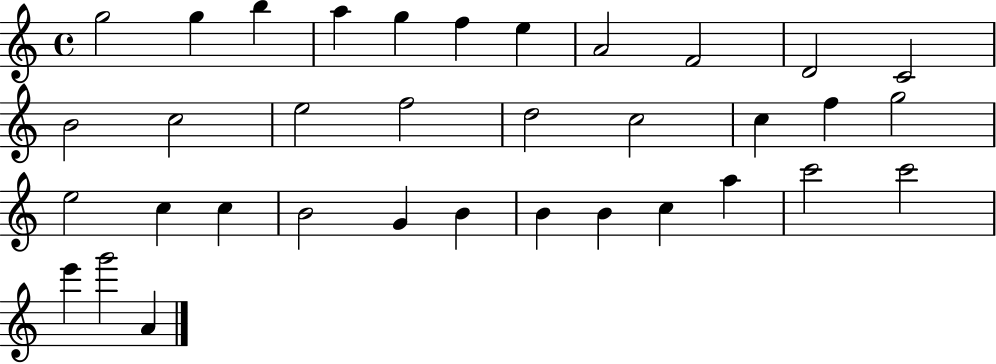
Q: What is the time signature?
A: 4/4